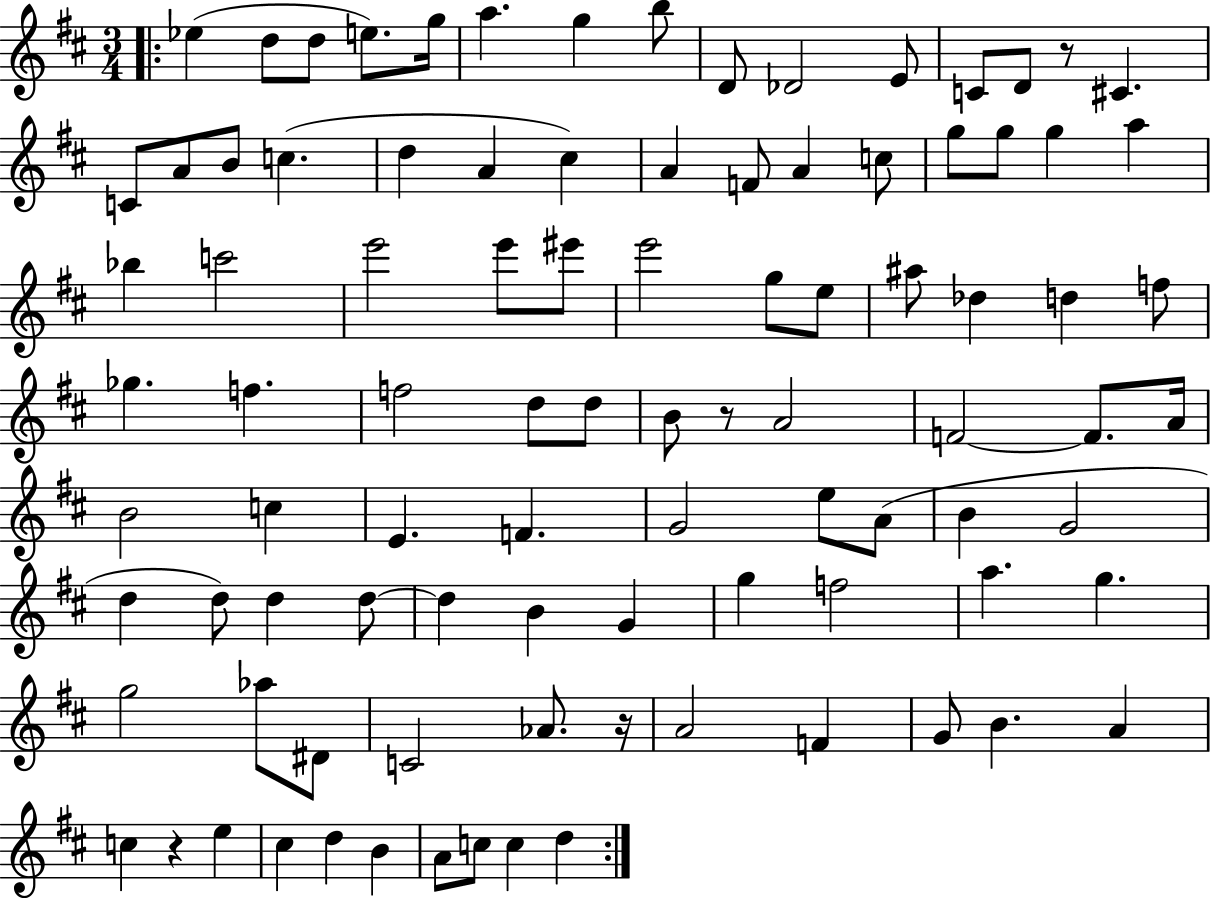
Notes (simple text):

Eb5/q D5/e D5/e E5/e. G5/s A5/q. G5/q B5/e D4/e Db4/h E4/e C4/e D4/e R/e C#4/q. C4/e A4/e B4/e C5/q. D5/q A4/q C#5/q A4/q F4/e A4/q C5/e G5/e G5/e G5/q A5/q Bb5/q C6/h E6/h E6/e E#6/e E6/h G5/e E5/e A#5/e Db5/q D5/q F5/e Gb5/q. F5/q. F5/h D5/e D5/e B4/e R/e A4/h F4/h F4/e. A4/s B4/h C5/q E4/q. F4/q. G4/h E5/e A4/e B4/q G4/h D5/q D5/e D5/q D5/e D5/q B4/q G4/q G5/q F5/h A5/q. G5/q. G5/h Ab5/e D#4/e C4/h Ab4/e. R/s A4/h F4/q G4/e B4/q. A4/q C5/q R/q E5/q C#5/q D5/q B4/q A4/e C5/e C5/q D5/q